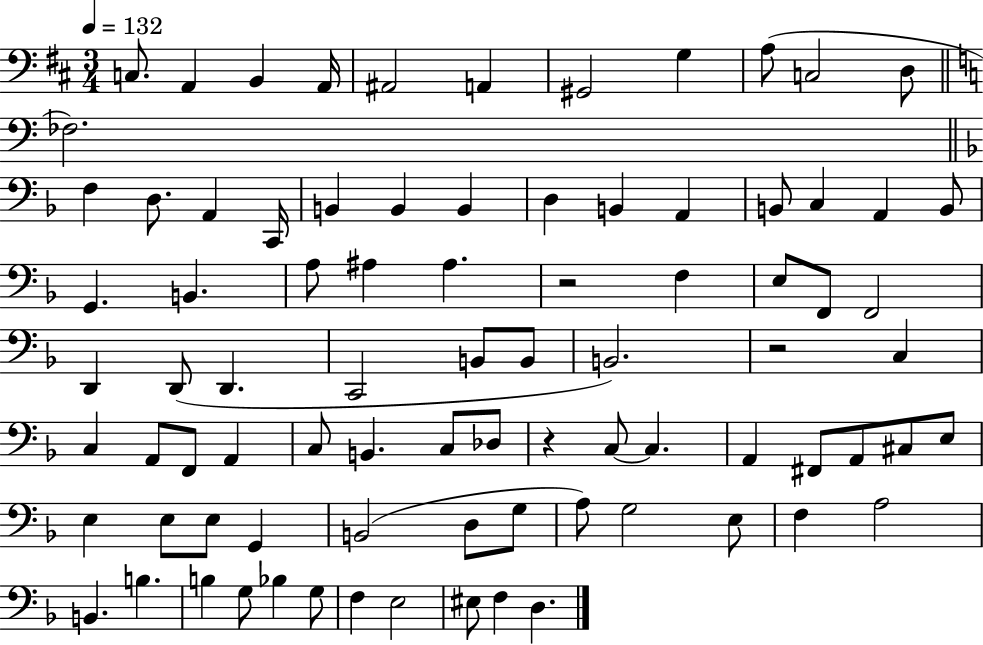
X:1
T:
M:3/4
L:1/8
Q:1/4=132
K:D clef=bass
=C,3/2 A,,2 B,,2 A,,/2 | ^A,,4 =A,,2 | ^G,,4 =G,2 | (A, =C,4 D, ||
K:Am clef=bass
_F,6) ||
K:F clef=bass
F,2 D,3/2 A,,2 C,,/2 | =B,,2 =B,,2 =B,,2 | D,2 =B,,2 A,,2 | =B,, C,2 A,,2 =B,, |
G,,3 =B,,3 | A, ^A,2 ^A,3 | z4 F,2 | E, F,, F,,4 |
D,,2 (D,, D,,3 | C,,4 =B,, =B,, | =B,,6) | z4 C,2 |
C,2 A,, F,, A,,2 | C, =B,,3 C, _D, | z2 C,- C,3 | A,,2 ^F,, A,, ^C, E, |
E,2 E, E, G,,2 | (=B,,4 D, G, | A,) G,4 E, | F,2 A,4 |
=B,,3 =B,3 | =B,2 G, _B,2 G, | F,2 E,4 | ^E, F,2 D,3 |]